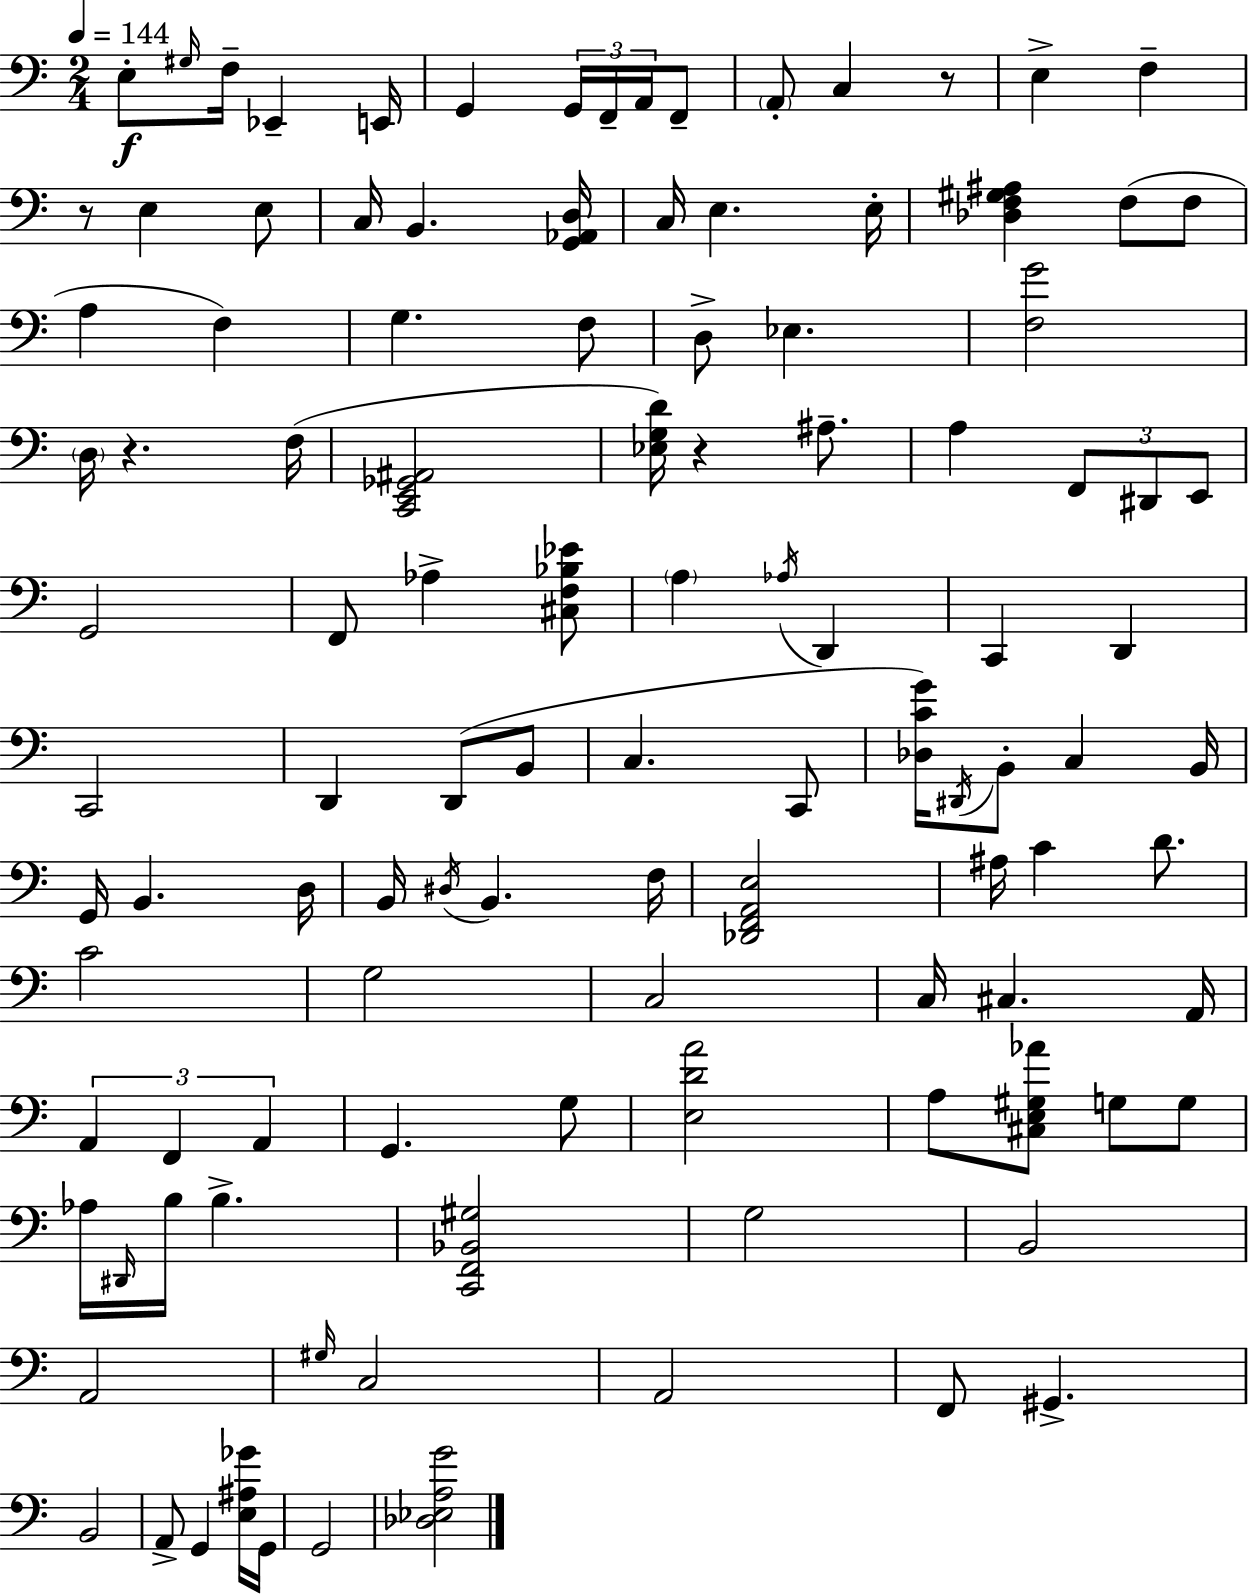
{
  \clef bass
  \numericTimeSignature
  \time 2/4
  \key a \minor
  \tempo 4 = 144
  e8-.\f \grace { gis16 } f16-- ees,4-- e,16 | g,4 \tuplet 3/2 { g,16 f,16-- a,16 } f,8-- | \parenthesize a,8-. c4 r8 | e4-> f4-- | \break r8 e4 e8 | c16 b,4. <g, aes, d>16 | c16 e4. e16-. | <des f gis ais>4 f8( f8 | \break a4 f4) | g4. f8 | d8-> ees4. | <f g'>2 | \break \parenthesize d16 r4. f16( | <c, e, ges, ais,>2 | <ees g d'>16) r4 ais8.-- | a4 \tuplet 3/2 { f,8 dis,8 e,8 } | \break g,2 | f,8 aes4-> <cis f bes ees'>8 | \parenthesize a4 \acciaccatura { aes16 } d,4 | c,4 d,4 | \break c,2 | d,4 d,8( b,8 | c4. c,8 | <des c' g'>16) \acciaccatura { dis,16 } b,8-. c4 b,16 | \break g,16 b,4. d16 | b,16 \acciaccatura { dis16 } b,4. f16 | <des, f, a, e>2 | ais16 c'4 d'8. | \break c'2 | g2 | c2 | c16 cis4. a,16 | \break \tuplet 3/2 { a,4 f,4 a,4 } | g,4. g8 | <e d' a'>2 | a8 <cis e gis aes'>8 g8 g8 | \break aes16 \grace { dis,16 } b16 b4.-> | <c, f, bes, gis>2 | g2 | b,2 | \break a,2 | \grace { gis16 } c2 | a,2 | f,8 gis,4.-> | \break b,2 | a,8-> g,4 <e ais ges'>16 g,16 | g,2 | <des ees a g'>2 | \break \bar "|."
}